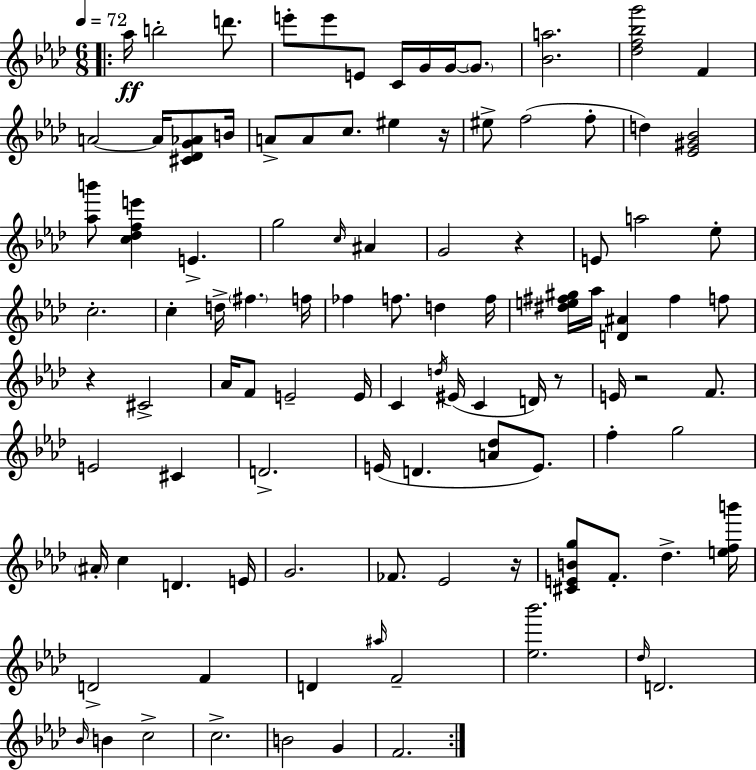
{
  \clef treble
  \numericTimeSignature
  \time 6/8
  \key f \minor
  \tempo 4 = 72
  \repeat volta 2 { \bar ".|:" aes''16\ff b''2-. d'''8. | e'''8-. e'''8 e'8 c'16 g'16 g'16~ \parenthesize g'8. | <bes' a''>2. | <des'' f'' bes'' g'''>2 f'4 | \break a'2~ a'16 <cis' des' g' aes'>8 b'16 | a'8-> a'8 c''8. eis''4 r16 | eis''8-> f''2( f''8-. | d''4) <ees' gis' bes'>2 | \break <aes'' b'''>8 <c'' des'' f'' e'''>4 e'4.-> | g''2 \grace { c''16 } ais'4 | g'2 r4 | e'8 a''2 ees''8-. | \break c''2.-. | c''4-. d''16-> \parenthesize fis''4. f''16 | fes''4 f''8. d''4 f''16 | <dis'' e'' fis'' gis''>16 aes''16 <d' ais'>4 fis''4 f''8 | \break r4 cis'2-> | aes'16 f'8 e'2-- e'16 | c'4 \acciaccatura { d''16 }( eis'16 c'4 d'16) r8 | e'16 r2 f'8. | \break e'2 cis'4 | d'2.-> | e'16( d'4. <a' des''>8 e'8.) | f''4-. g''2 | \break \parenthesize ais'16-. c''4 d'4. e'16 | g'2. | fes'8. ees'2 r16 | <cis' e' b' g''>8 f'8.-. des''4.-> <e'' f'' b'''>16 | \break d'2-> f'4 | d'4 \grace { ais''16 } f'2-- | <ees'' bes'''>2. | \grace { des''16 } d'2. | \break \grace { bes'16 } b'4 c''2-> | c''2.-> | b'2 g'4 | f'2. | \break }
}